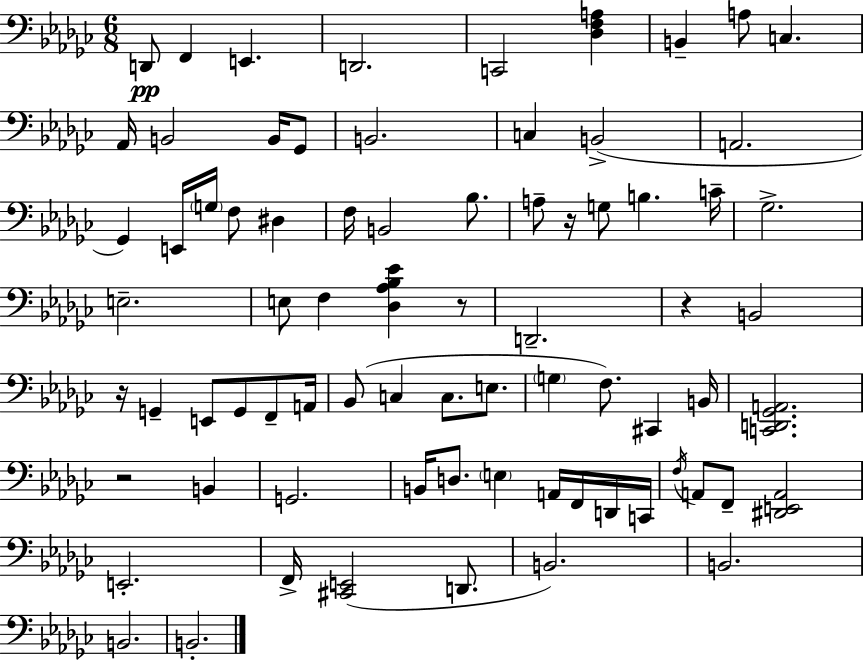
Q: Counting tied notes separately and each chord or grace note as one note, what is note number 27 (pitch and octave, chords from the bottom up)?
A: G3